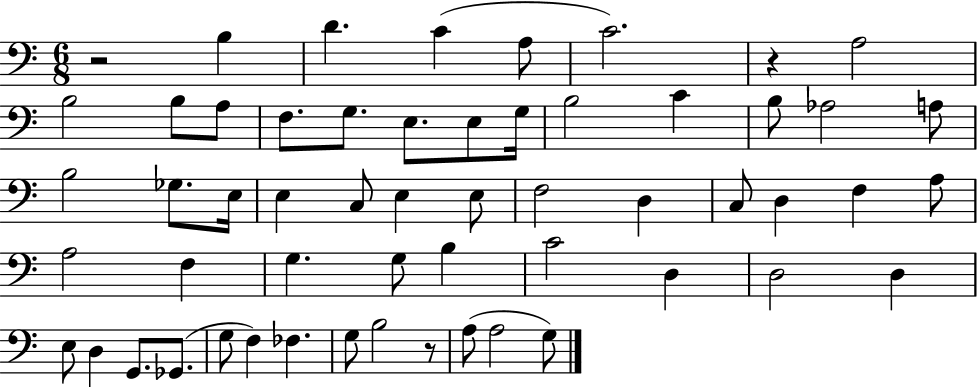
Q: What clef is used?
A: bass